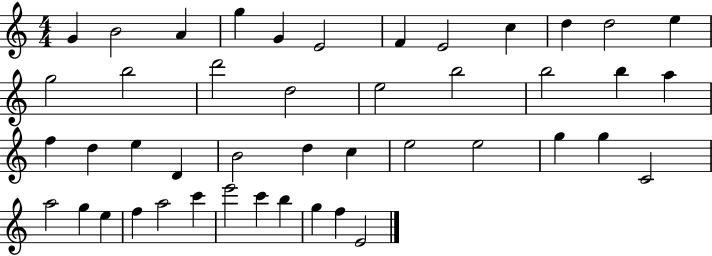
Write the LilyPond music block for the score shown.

{
  \clef treble
  \numericTimeSignature
  \time 4/4
  \key c \major
  g'4 b'2 a'4 | g''4 g'4 e'2 | f'4 e'2 c''4 | d''4 d''2 e''4 | \break g''2 b''2 | d'''2 d''2 | e''2 b''2 | b''2 b''4 a''4 | \break f''4 d''4 e''4 d'4 | b'2 d''4 c''4 | e''2 e''2 | g''4 g''4 c'2 | \break a''2 g''4 e''4 | f''4 a''2 c'''4 | e'''2 c'''4 b''4 | g''4 f''4 e'2 | \break \bar "|."
}